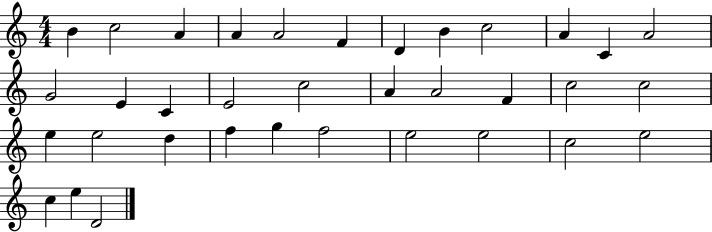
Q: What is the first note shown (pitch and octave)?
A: B4